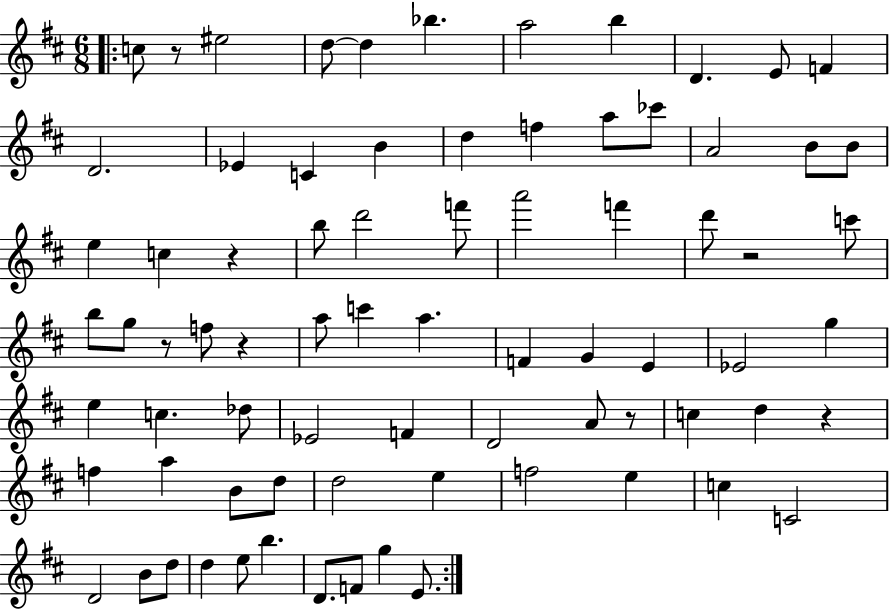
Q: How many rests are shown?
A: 7